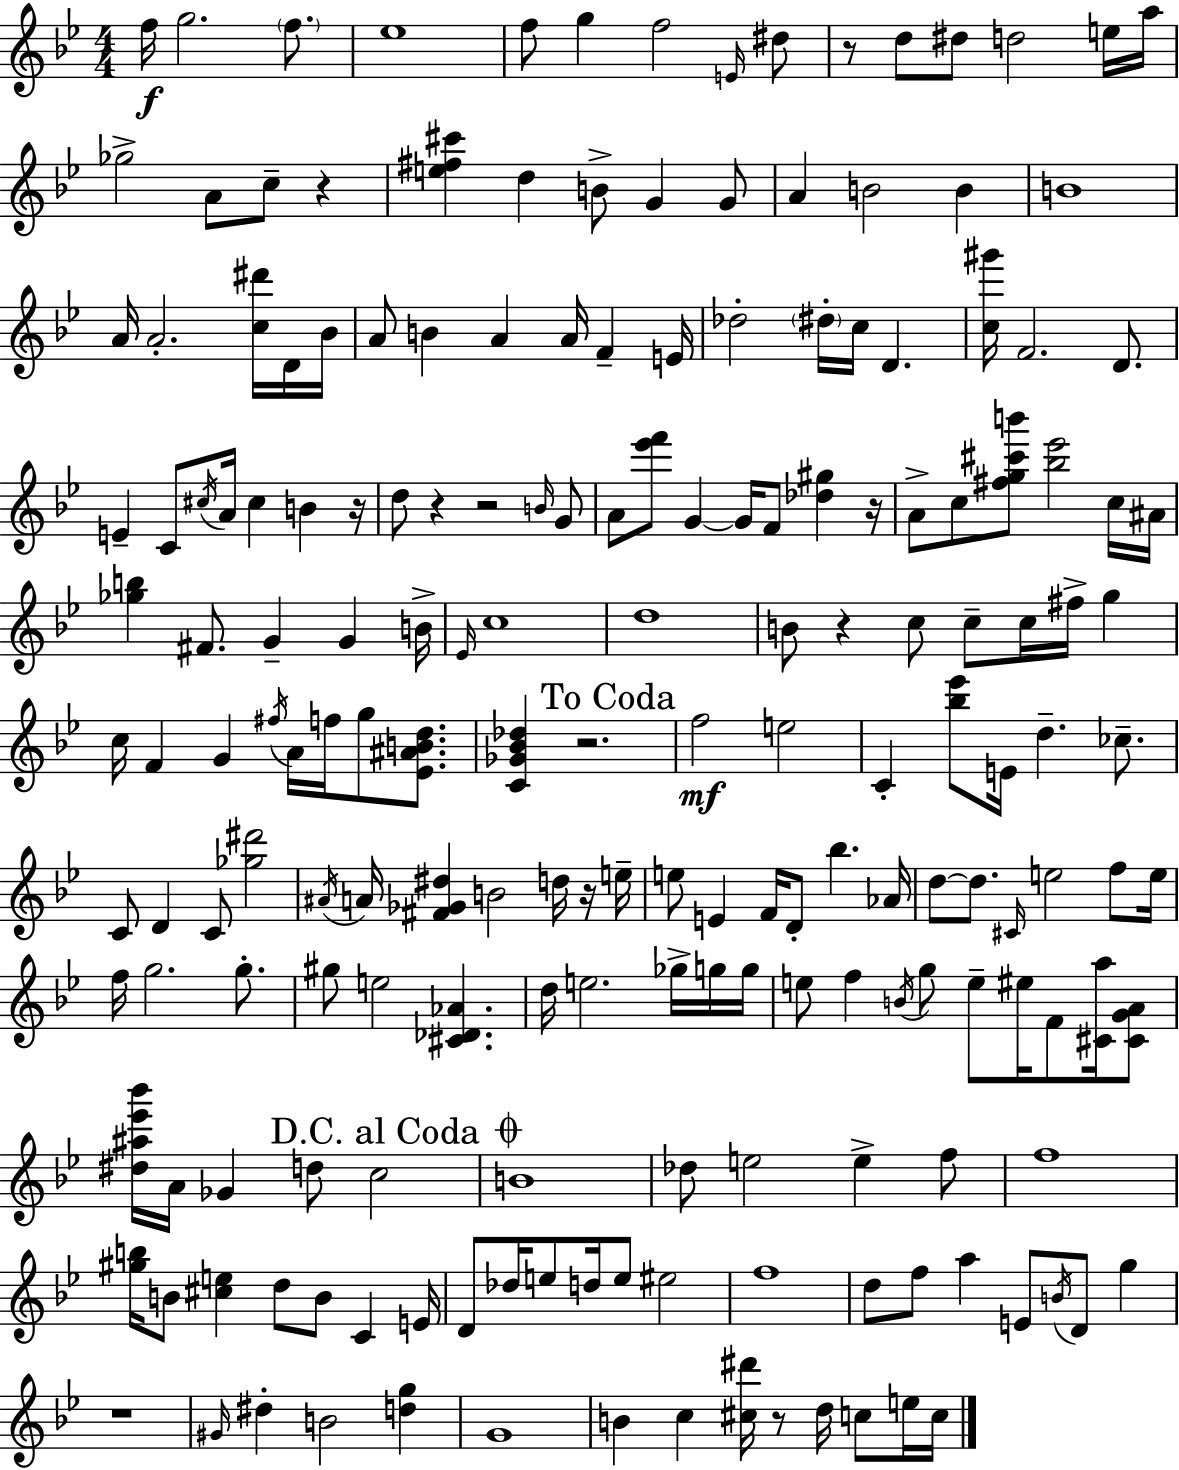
F5/s G5/h. F5/e. Eb5/w F5/e G5/q F5/h {E4/s} D#5/e R/e D5/e D#5/e D5/h E5/s A5/s Gb5/h A4/e C5/e R/q [E5,F#5,C#6]/q D5/q B4/e G4/q G4/e A4/q B4/h B4/q B4/w A4/s A4/h. [C5,D#6]/s D4/s Bb4/s A4/e B4/q A4/q A4/s F4/q E4/s Db5/h D#5/s C5/s D4/q. [C5,G#6]/s F4/h. D4/e. E4/q C4/e {C#5/s} A4/s C#5/q B4/q R/s D5/e R/q R/h {B4/s} G4/e A4/e [Eb6,F6]/e G4/q G4/s F4/e [Db5,G#5]/q R/s A4/e C5/e [F#5,G5,C#6,B6]/e [Bb5,Eb6]/h C5/s A#4/s [Gb5,B5]/q F#4/e. G4/q G4/q B4/s {Eb4/s} C5/w D5/w B4/e R/q C5/e C5/e C5/s F#5/s G5/q C5/s F4/q G4/q {F#5/s} A4/s F5/s G5/e [Eb4,A#4,B4,D5]/e. [C4,Gb4,Bb4,Db5]/q R/h. F5/h E5/h C4/q [Bb5,Eb6]/e E4/s D5/q. Cb5/e. C4/e D4/q C4/e [Gb5,D#6]/h {A#4/s} A4/s [F#4,Gb4,D#5]/q B4/h D5/s R/s E5/s E5/e E4/q F4/s D4/e Bb5/q. Ab4/s D5/e D5/e. {C#4/s} E5/h F5/e E5/s F5/s G5/h. G5/e. G#5/e E5/h [C#4,Db4,Ab4]/q. D5/s E5/h. Gb5/s G5/s G5/s E5/e F5/q {B4/s} G5/e E5/e E#5/s F4/e [C#4,A5]/s [C#4,G4,A4]/e [D#5,A#5,Eb6,Bb6]/s A4/s Gb4/q D5/e C5/h B4/w Db5/e E5/h E5/q F5/e F5/w [G#5,B5]/s B4/e [C#5,E5]/q D5/e B4/e C4/q E4/s D4/e Db5/s E5/e D5/s E5/e E#5/h F5/w D5/e F5/e A5/q E4/e {B4/s} D4/e G5/q R/w {G#4/s} D#5/q B4/h [D5,G5]/q G4/w B4/q C5/q [C#5,D#6]/s R/e D5/s C5/e E5/s C5/s